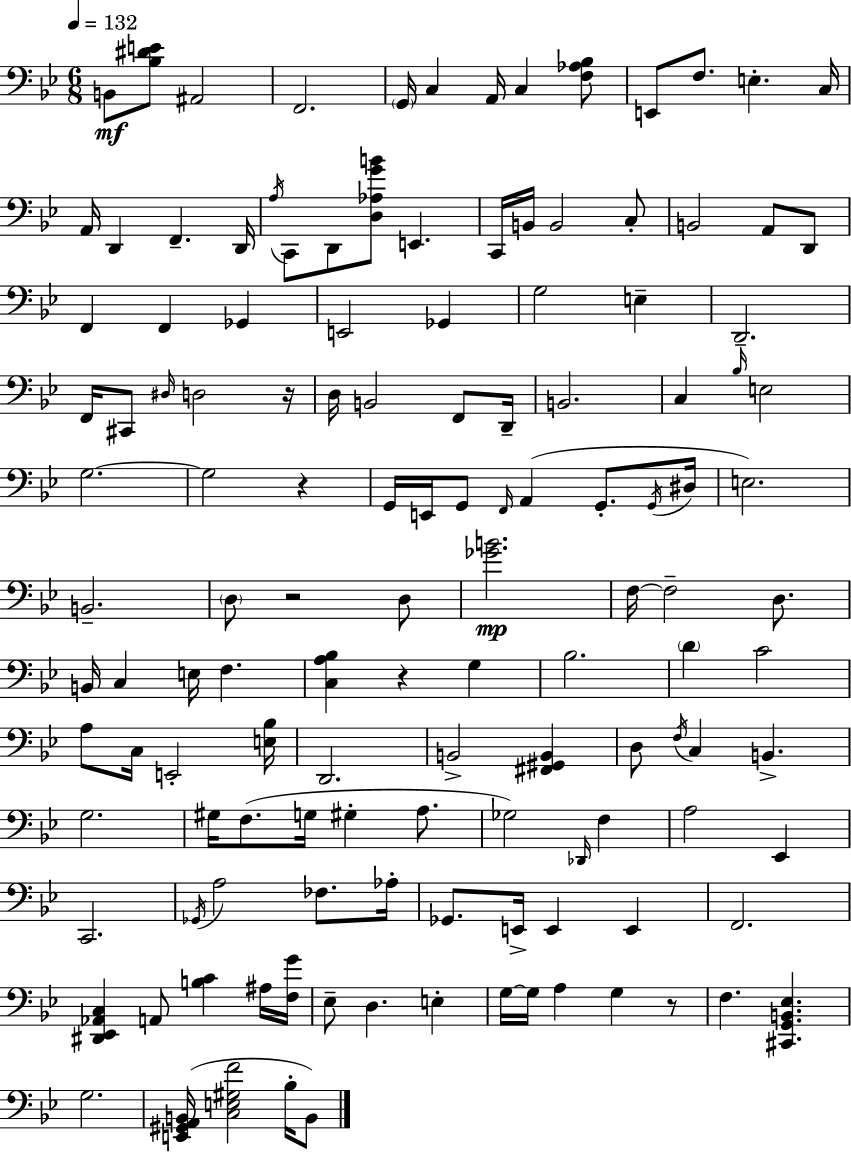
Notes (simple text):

B2/e [Bb3,D#4,E4]/e A#2/h F2/h. G2/s C3/q A2/s C3/q [F3,Ab3,Bb3]/e E2/e F3/e. E3/q. C3/s A2/s D2/q F2/q. D2/s {A3/s} C2/e D2/e [D3,Ab3,G4,B4]/e E2/q. C2/s B2/s B2/h C3/e B2/h A2/e D2/e F2/q F2/q Gb2/q E2/h Gb2/q G3/h E3/q D2/h. F2/s C#2/e {D#3/s} D3/h R/s D3/s B2/h F2/e D2/s B2/h. C3/q {Bb3/s} E3/h G3/h. G3/h R/q G2/s E2/s G2/e {F2/s} A2/q G2/e. {G2/s} D#3/s E3/h. B2/h. D3/e R/h D3/e [Gb4,B4]/h. F3/s F3/h D3/e. B2/s C3/q E3/s F3/q. [C3,A3,Bb3]/q R/q G3/q Bb3/h. D4/q C4/h A3/e C3/s E2/h [E3,Bb3]/s D2/h. B2/h [F#2,G#2,B2]/q D3/e {F3/s} C3/q B2/q. G3/h. G#3/s F3/e. G3/s G#3/q A3/e. Gb3/h {Db2/s} F3/q A3/h Eb2/q C2/h. {Gb2/s} A3/h Fb3/e. Ab3/s Gb2/e. E2/s E2/q E2/q F2/h. [D#2,Eb2,Ab2,C3]/q A2/e [B3,C4]/q A#3/s [F3,G4]/s Eb3/e D3/q. E3/q G3/s G3/s A3/q G3/q R/e F3/q. [C#2,G2,B2,Eb3]/q. G3/h. [E2,G#2,A2,B2]/s [C3,E3,G#3,F4]/h Bb3/s B2/e